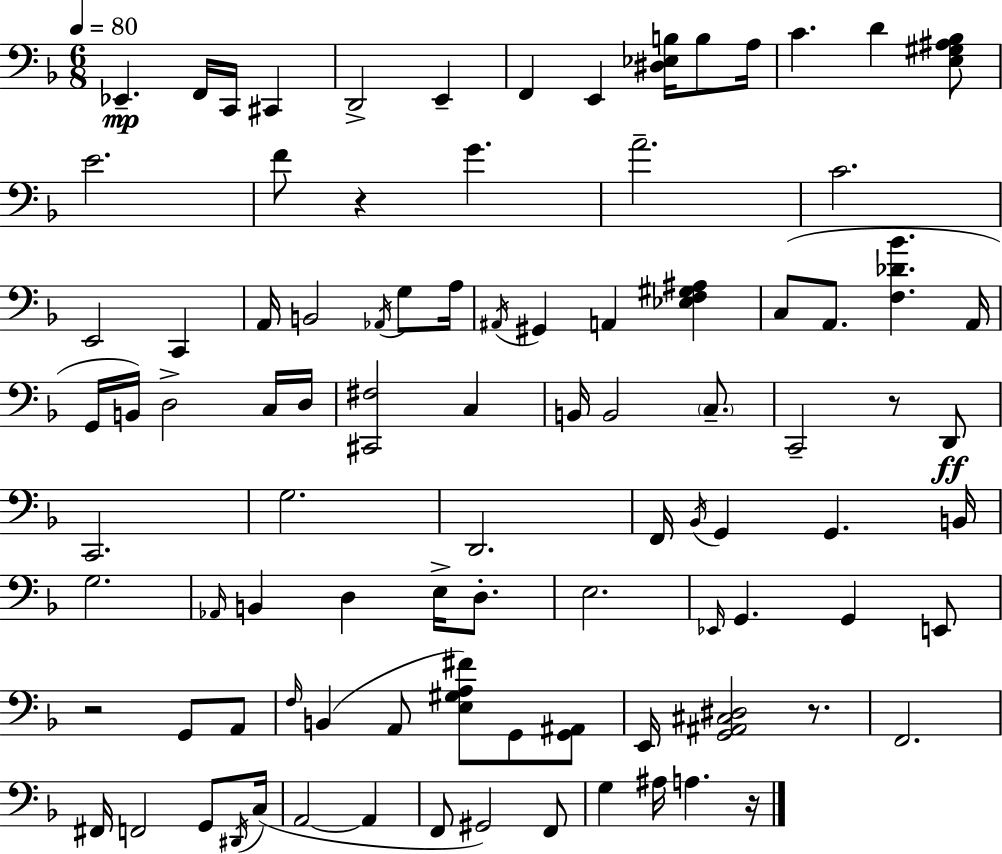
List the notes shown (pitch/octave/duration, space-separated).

Eb2/q. F2/s C2/s C#2/q D2/h E2/q F2/q E2/q [D#3,Eb3,B3]/s B3/e A3/s C4/q. D4/q [E3,G#3,A#3,Bb3]/e E4/h. F4/e R/q G4/q. A4/h. C4/h. E2/h C2/q A2/s B2/h {Ab2/s} G3/e A3/s {A#2/s} G#2/q A2/q [Eb3,F3,G#3,A#3]/q C3/e A2/e. [F3,Db4,Bb4]/q. A2/s G2/s B2/s D3/h C3/s D3/s [C#2,F#3]/h C3/q B2/s B2/h C3/e. C2/h R/e D2/e C2/h. G3/h. D2/h. F2/s {Bb2/s} G2/q G2/q. B2/s G3/h. {Ab2/s} B2/q D3/q E3/s D3/e. E3/h. {Eb2/s} G2/q. G2/q E2/e R/h G2/e A2/e {F3/s} B2/q A2/e [E3,G#3,A3,F#4]/e G2/e [G2,A#2]/e E2/s [G2,A#2,C#3,D#3]/h R/e. F2/h. F#2/s F2/h G2/e {D#2/s} C3/s A2/h A2/q F2/e G#2/h F2/e G3/q A#3/s A3/q. R/s